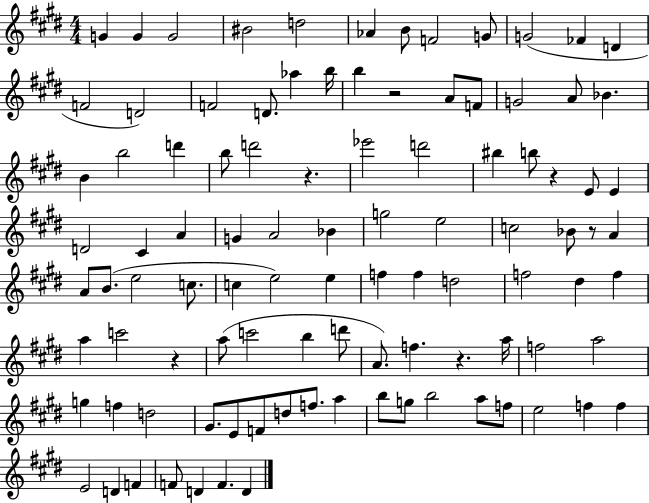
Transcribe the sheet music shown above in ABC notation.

X:1
T:
M:4/4
L:1/8
K:E
=G2 =G2 =G4 | ^B4 =d4 | _A2 B =F4 =G | (=G4 _F2 =D2 |
=F4 =D4) | =F4 =D3/2 _a2 b/2 | b2 z4 A =F | =G4 A _B3 |
B2 b4 =d'2 | b =d'4 z3 | _e'4 =d'4 | ^b2 =b z2 E E2 |
=D4 C2 A2 | =G2 A4 _B2 | =g4 e4 | =c4 _B z A2 |
A (B3/2 e4 =c3/2 | =c2 e4) e2 | =f2 =f2 =d4 | =f4 d2 =f2 |
a2 =c'4 z2 | (a =c'4 b2 =d' | A3/2) =f3 z3 a/2 | =f4 a4 |
=g2 =f2 =d4 | G3/2 E =F =d =f3/2 a2 | b =g b4 a =f | e4 =f2 =f2 |
E4 =D2 =F2 | =F =D2 =F3 =D2 |]